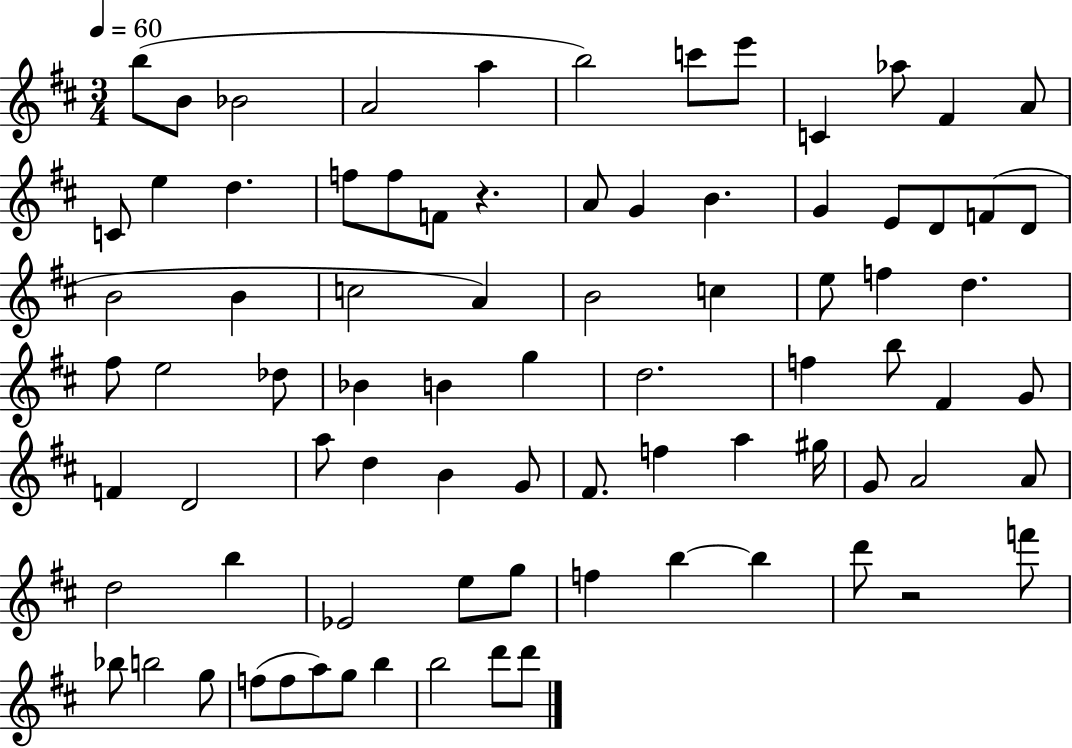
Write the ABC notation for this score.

X:1
T:
M:3/4
L:1/8
Q:1/4=60
K:D
(b B _B4 | A4 a2 | b4) =c' e' | =C2 _a F2 =A |
=C e2 d3 | =f =f =F z3 | A G2 B3 | G2 E D (=F D |
B4 B2 | =c4 A2) | B4 =c2 | e =f2 d3 |
f e4 _d | _B2 =B2 g2 | d6 | =f2 b ^F2 G |
=F2 D4 | a d2 B2 G | F3/2 =f2 a2 ^g/2 | G A4 A |
d4 b2 | _E4 =e g | =f2 b2- b2 | d' z4 =f' |
_b =b4 g | (=f =f a) g b2 | b4 d' d' |]